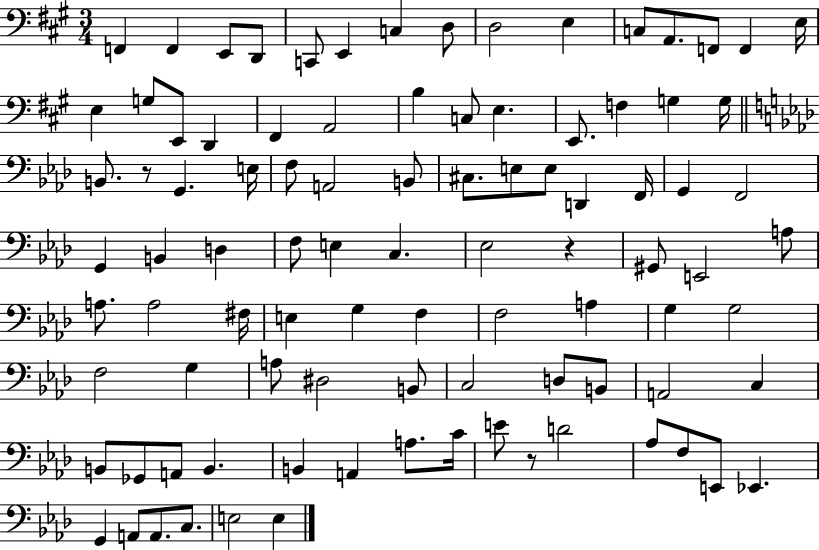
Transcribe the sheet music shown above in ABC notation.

X:1
T:
M:3/4
L:1/8
K:A clef=bass
=F,,2 =F,,2 E,, D,, | =C,, E,,2 =C,2 D, | D,4 E,2 | =C, A,,3/2 =F,, =F,,2 E,/2 |
E,2 =G, E,, D,,2 | F,,2 A,,4 | B,2 =C, E,3 | E,,3/2 =F,2 =G,2 =G,/2 ||
K:Ab clef=bass
=B,,3/2 z G,,3 =E,/2 | F, =A,,4 =B,, | ^C,3/2 =E, =E, =D,,2 F,,/2 | G,,2 F,,4 |
G,,2 =B,,2 =D,2 | F, =E,2 C,3 | E,4 z2 | ^G,, =E,,4 =A, |
=A,3/2 =A,4 ^F,/2 | =E,2 G,2 F,2 | F,4 =A,2 | G,2 G,4 |
F,4 G,2 | =A, ^D,4 =B,, | C,4 =D, =B,, | =A,,4 C,2 |
=B,, _G,, =A,, =B,,3 | =B,,2 =A,,2 =A,3/2 C/2 | =E z =D4 | A, F, =E,, _E,,3 |
G,,2 =A,, =A,,3/2 C,3/2 | =E,4 =E,2 |]